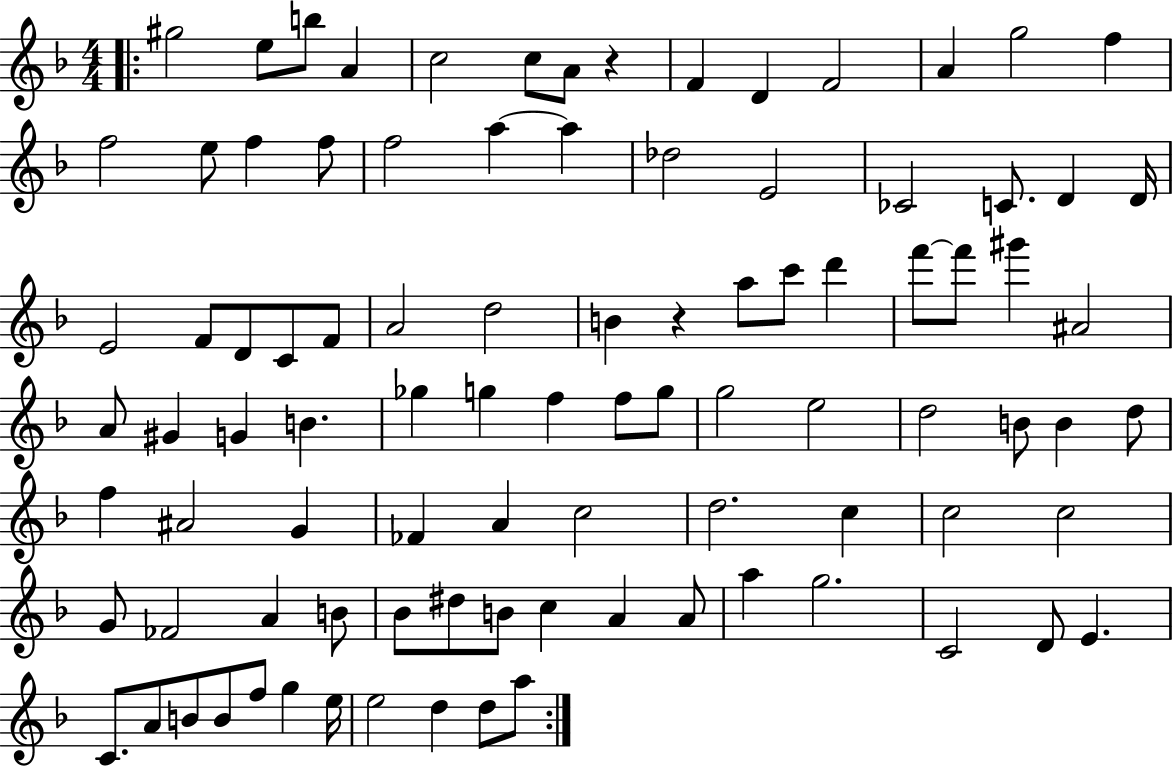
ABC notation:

X:1
T:
M:4/4
L:1/8
K:F
|: ^g4 e =b A2 | c4 c A z2 | F2 D2 F4 | A2 g4 f2 |
f4 e f2 f | f4 a2- a2 | _d4 E4 | _C4 =C3/2 D2 D/2 |
E4 F D C F | A4 d4 | =B2 z2 a c' d'2 | f'- f' ^g'2 ^A4 |
A ^G2 =G2 =B3 | _g2 =g2 f2 f =g | g4 e4 | d4 =B =B2 d |
f2 ^A4 G2 | _F2 A2 c4 | d6 c2 | c4 c4 |
G _F4 A2 =B | B ^d =B c2 A2 A | a2 g6 | C4 D E3 |
C3/2 A =B =B f g2 e/2 | e4 d2 d a :|